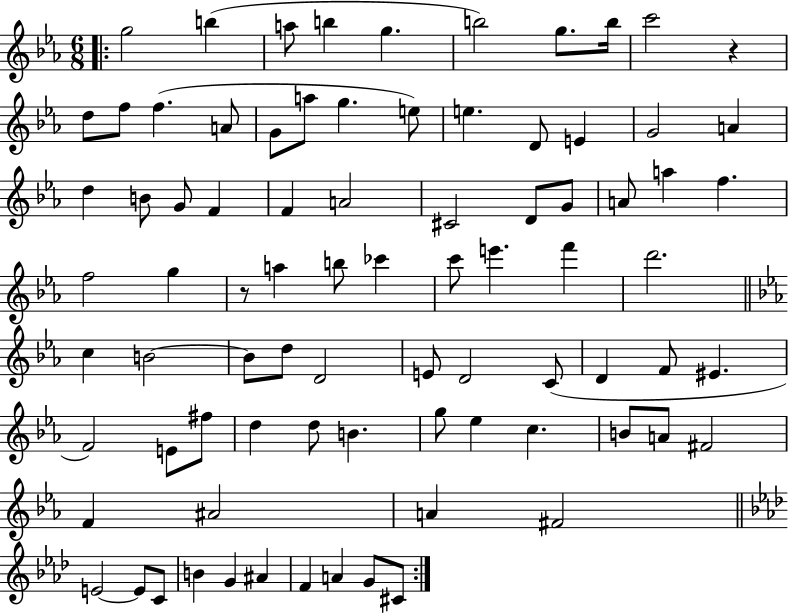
{
  \clef treble
  \numericTimeSignature
  \time 6/8
  \key ees \major
  \repeat volta 2 { \bar ".|:" g''2 b''4( | a''8 b''4 g''4. | b''2) g''8. b''16 | c'''2 r4 | \break d''8 f''8 f''4.( a'8 | g'8 a''8 g''4. e''8) | e''4. d'8 e'4 | g'2 a'4 | \break d''4 b'8 g'8 f'4 | f'4 a'2 | cis'2 d'8 g'8 | a'8 a''4 f''4. | \break f''2 g''4 | r8 a''4 b''8 ces'''4 | c'''8 e'''4. f'''4 | d'''2. | \break \bar "||" \break \key c \minor c''4 b'2~ | b'8 d''8 d'2 | e'8 d'2 c'8( | d'4 f'8 eis'4. | \break f'2) e'8 fis''8 | d''4 d''8 b'4. | g''8 ees''4 c''4. | b'8 a'8 fis'2 | \break f'4 ais'2 | a'4 fis'2 | \bar "||" \break \key aes \major e'2~ e'8 c'8 | b'4 g'4 ais'4 | f'4 a'4 g'8 cis'8 | }
}